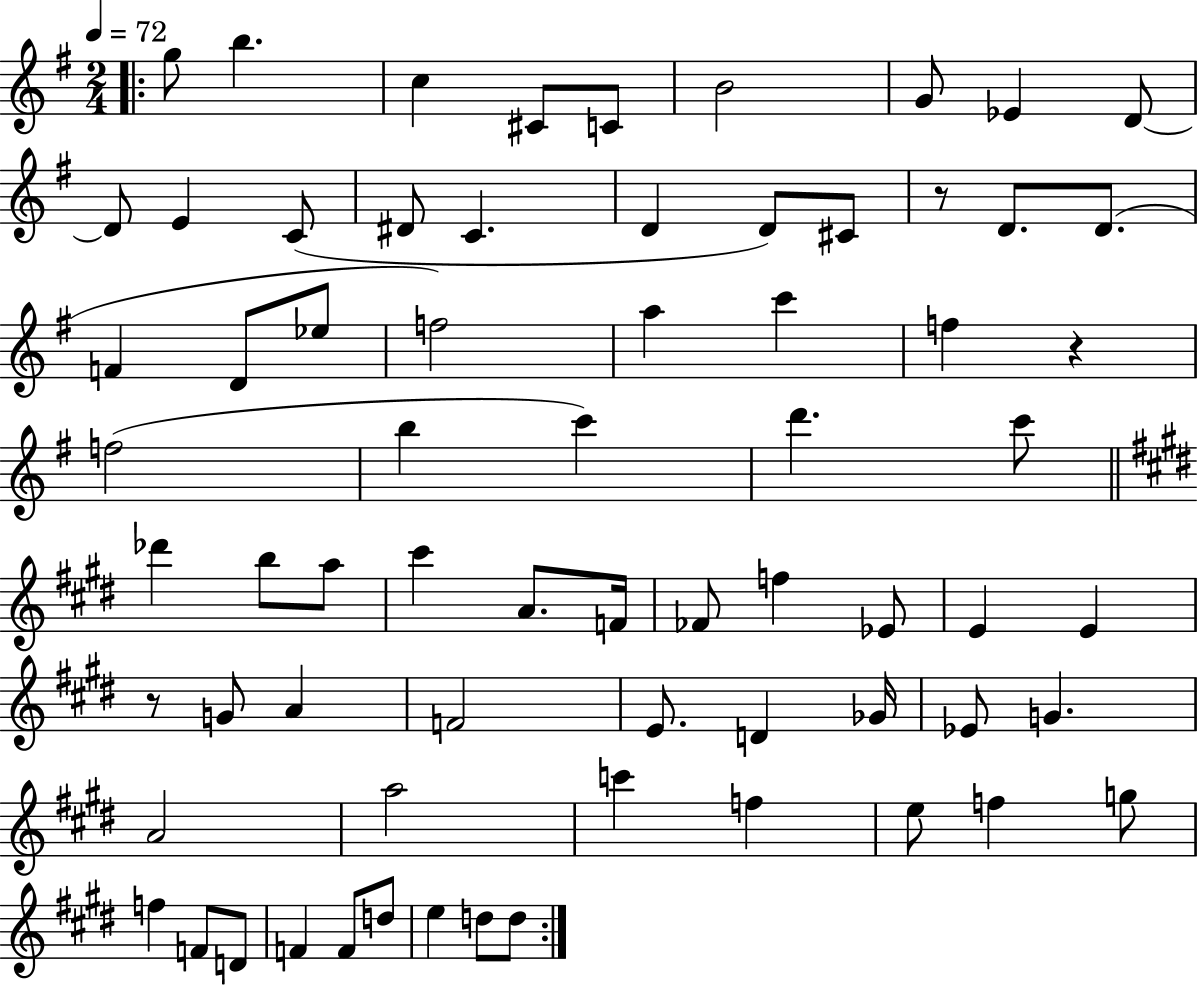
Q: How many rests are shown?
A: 3